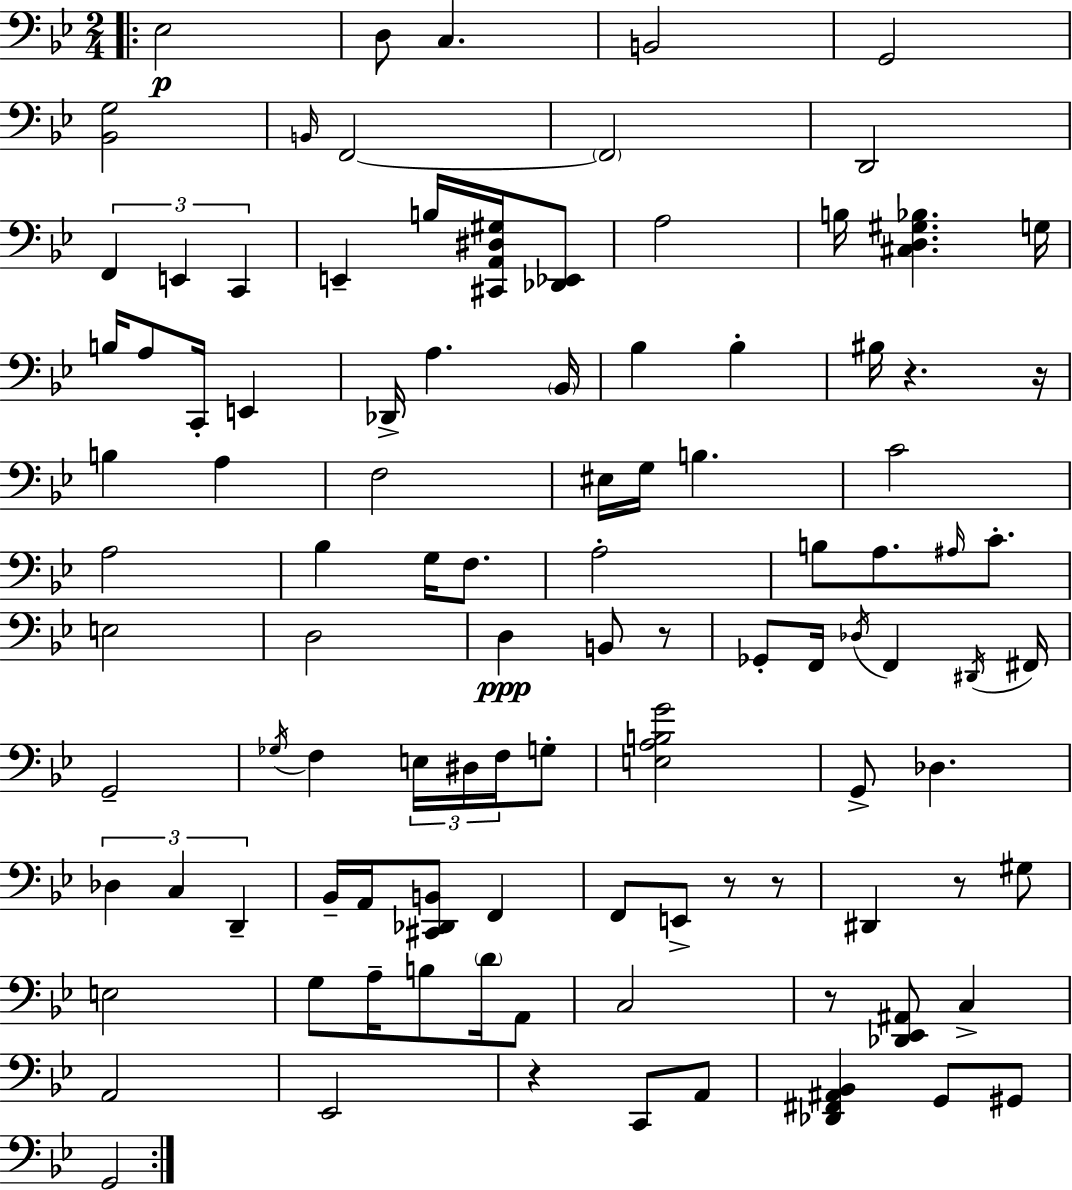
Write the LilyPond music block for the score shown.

{
  \clef bass
  \numericTimeSignature
  \time 2/4
  \key bes \major
  \repeat volta 2 { \bar ".|:" ees2\p | d8 c4. | b,2 | g,2 | \break <bes, g>2 | \grace { b,16 } f,2~ | \parenthesize f,2 | d,2 | \break \tuplet 3/2 { f,4 e,4 c,4 } | e,4-- b16 <cis, a, dis gis>16 <des, ees,>8 | a2 | b16 <cis d gis bes>4. g16 | \break b16 a8 c,16-. e,4 | des,16-> a4. \parenthesize bes,16 | bes4 bes4-. | bis16 r4. r16 | \break b4 a4 | f2 | eis16 g16 b4. | c'2 | \break a2 | bes4 g16 f8. | a2-. | b8 a8. \grace { ais16 } c'8.-. | \break e2 | d2 | d4\ppp b,8 r8 | ges,8-. f,16 \acciaccatura { des16 } f,4 \acciaccatura { dis,16 } fis,16 | \break g,2-- | \acciaccatura { ges16 } f4 \tuplet 3/2 { e16 dis16 f16 } g8-. | <e a b g'>2 | g,8-> des4. | \break \tuplet 3/2 { des4 c4 d,4-- } | bes,16-- a,16 <cis, des, b,>8 f,4 | f,8 e,8-> r8 r8 | dis,4 r8 gis8 | \break e2 | g8 a16-- b8 \parenthesize d'16 a,8 | c2 | r8 <des, ees, ais,>8 c4-> | \break a,2 | ees,2 | r4 c,8 a,8 | <des, fis, ais, bes,>4 g,8 gis,8 | \break g,2 | }
}